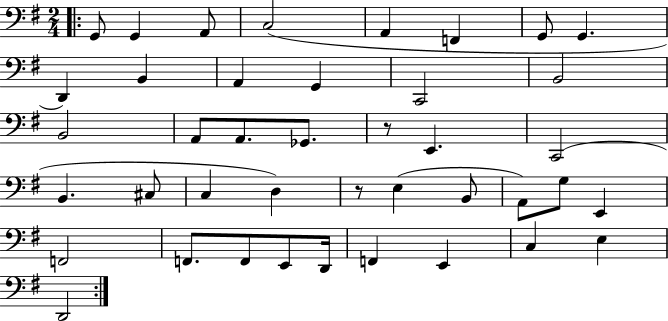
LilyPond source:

{
  \clef bass
  \numericTimeSignature
  \time 2/4
  \key g \major
  \repeat volta 2 { \bar ".|:" g,8 g,4 a,8 | c2( | a,4 f,4 | g,8 g,4. | \break d,4) b,4 | a,4 g,4 | c,2 | b,2 | \break b,2 | a,8 a,8. ges,8. | r8 e,4. | c,2( | \break b,4. cis8 | c4 d4) | r8 e4( b,8 | a,8) g8 e,4 | \break f,2 | f,8. f,8 e,8 d,16 | f,4 e,4 | c4 e4 | \break d,2 | }
}